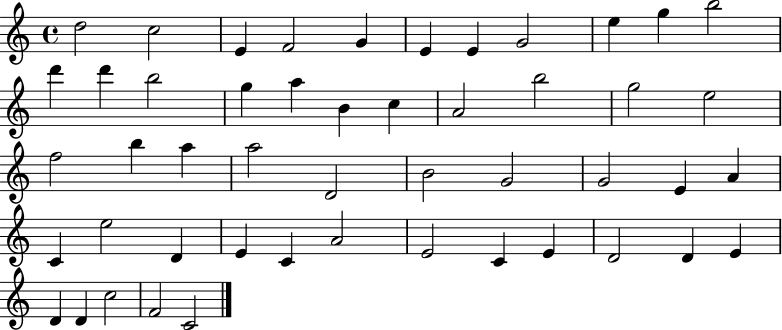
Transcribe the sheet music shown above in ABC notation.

X:1
T:
M:C
L:1/8
K:C
d4 c4 | E2 F4 G2 | E2 E2 G4 | e2 g2 b4 |
d'2 d'2 b4 | g2 a2 B2 c2 | A4 b4 | g4 e4 |
f4 b2 a2 | a4 D4 | B4 G4 | G4 E2 A2 |
C2 e4 D2 | E2 C2 A4 | E4 C2 E2 | D4 D2 E2 |
D2 D2 c4 | F4 C4 |]